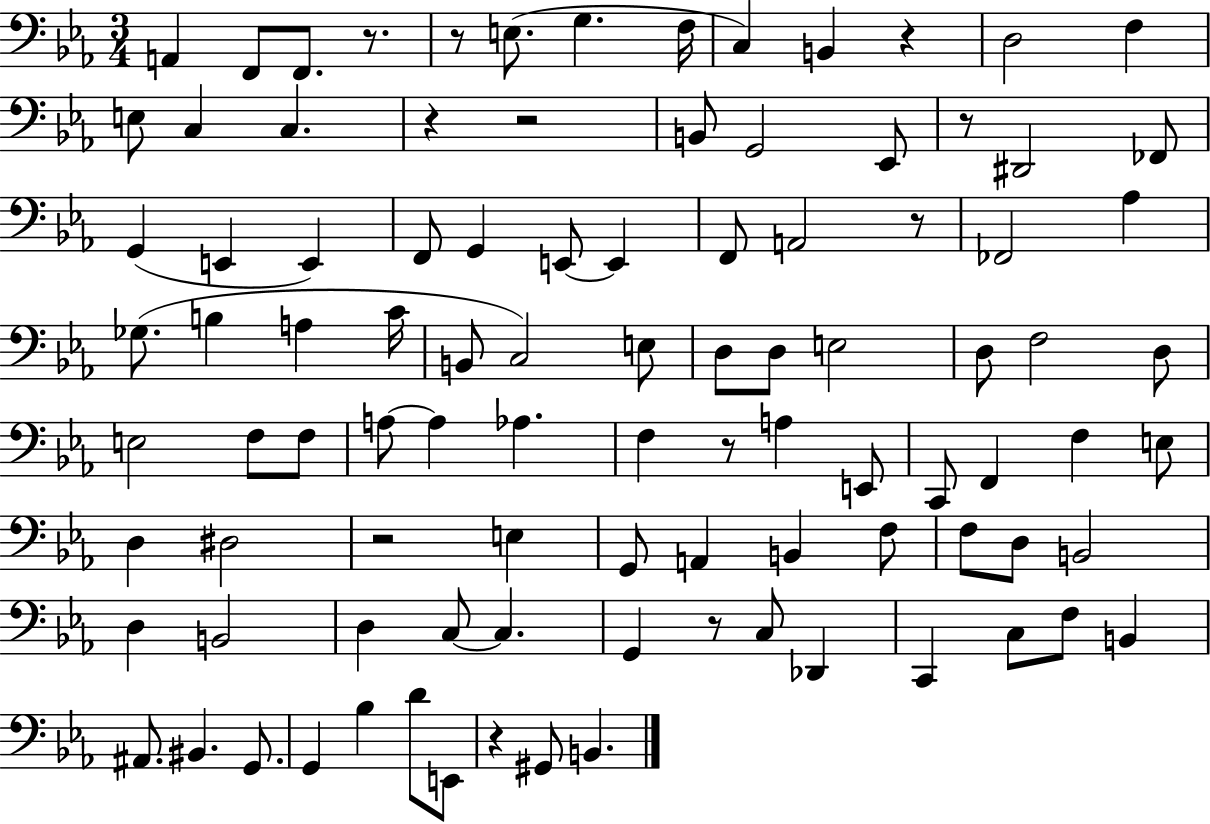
X:1
T:
M:3/4
L:1/8
K:Eb clef=bass
=A,,2 F,, F,,3/2 z3/2 | z (=E,3/2 G,3 F,/2 | C,2) =B,,2 z2 | D,4 F,2 |
=E, C,2 C,3 | z2 z4 | =B,, G,,4 E,, | z ^D,,4 _F,, |
(G,,2 =E,,2 =E,,2) | F,, G,,2 =E,,- =E,,2 | F,, =A,,4 z | _F,,4 A,2 |
(_G,3/2 =B,2 =A,2 C/2 | =B,, C,4) =E, | D, D, =E,4 | D, F,4 D, |
=E,4 F, F, | =A,- =A,2 _A,3 | F,2 z =A,2 =E,, | C,, F,,2 F,2 =E, |
D,2 ^D,4 | z4 =E,2 | G,, =A,,2 =B,,2 F, | F, D, =B,,4 |
D,2 =B,,4 | D,2 C,- C,3 | G,,2 z C, _D,,2 | C,,2 C, F, =B,,2 |
^A,,3/2 ^B,,3 G,,3/2 | G,,2 B,2 D =E,, | z2 ^G,, =B,,3 |]